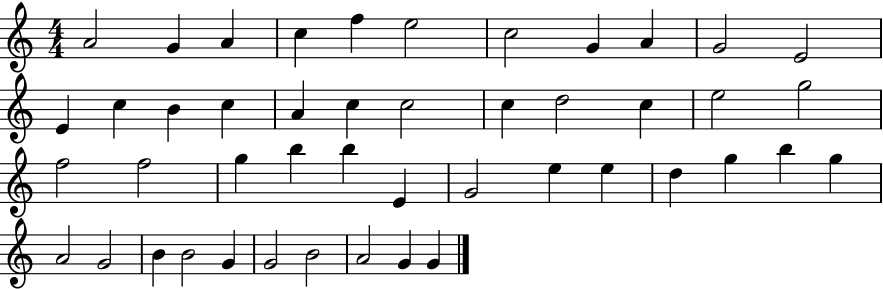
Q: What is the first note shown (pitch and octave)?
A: A4